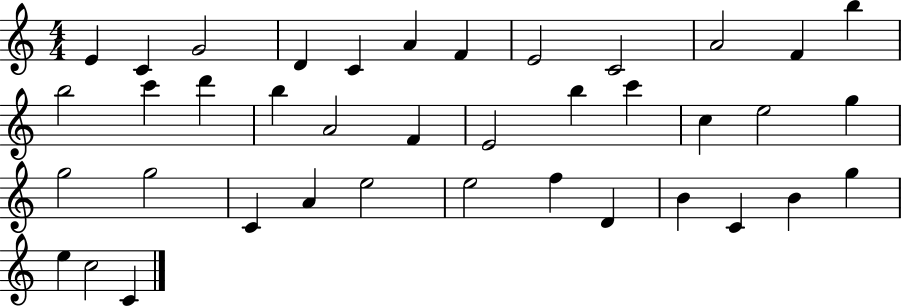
{
  \clef treble
  \numericTimeSignature
  \time 4/4
  \key c \major
  e'4 c'4 g'2 | d'4 c'4 a'4 f'4 | e'2 c'2 | a'2 f'4 b''4 | \break b''2 c'''4 d'''4 | b''4 a'2 f'4 | e'2 b''4 c'''4 | c''4 e''2 g''4 | \break g''2 g''2 | c'4 a'4 e''2 | e''2 f''4 d'4 | b'4 c'4 b'4 g''4 | \break e''4 c''2 c'4 | \bar "|."
}